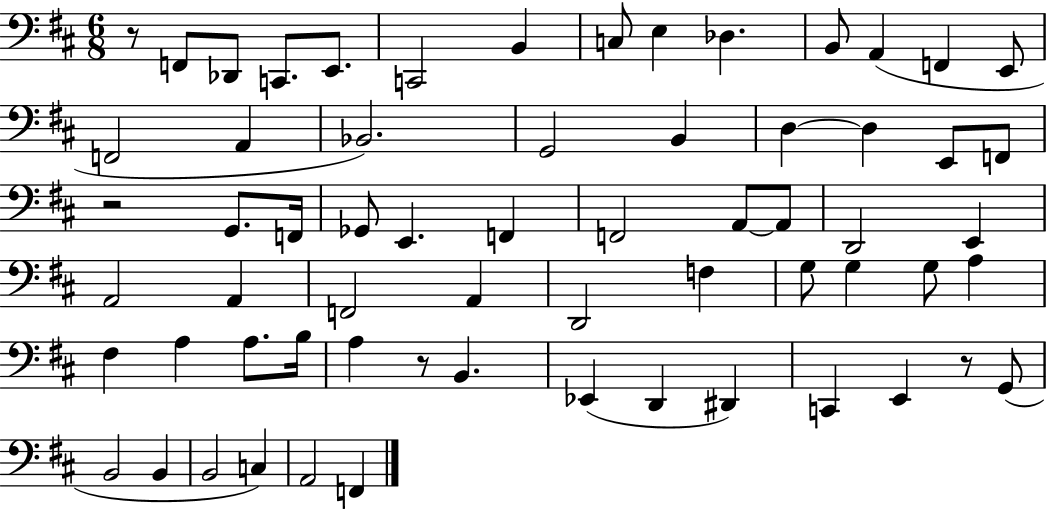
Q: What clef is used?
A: bass